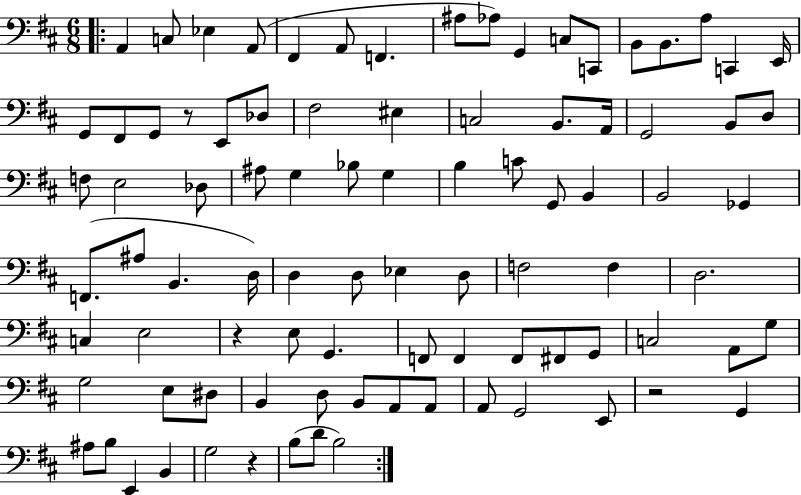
{
  \clef bass
  \numericTimeSignature
  \time 6/8
  \key d \major
  \repeat volta 2 { \bar ".|:" a,4 c8 ees4 a,8( | fis,4 a,8 f,4. | ais8 aes8) g,4 c8 c,8 | b,8 b,8. a8 c,4 e,16 | \break g,8 fis,8 g,8 r8 e,8 des8 | fis2 eis4 | c2 b,8. a,16 | g,2 b,8 d8 | \break f8 e2 des8 | ais8 g4 bes8 g4 | b4 c'8 g,8 b,4 | b,2 ges,4 | \break f,8.( ais8 b,4. d16) | d4 d8 ees4 d8 | f2 f4 | d2. | \break c4 e2 | r4 e8 g,4. | f,8 f,4 f,8 fis,8 g,8 | c2 a,8 g8 | \break g2 e8 dis8 | b,4 d8 b,8 a,8 a,8 | a,8 g,2 e,8 | r2 g,4 | \break ais8 b8 e,4 b,4 | g2 r4 | b8( d'8 b2) | }
}